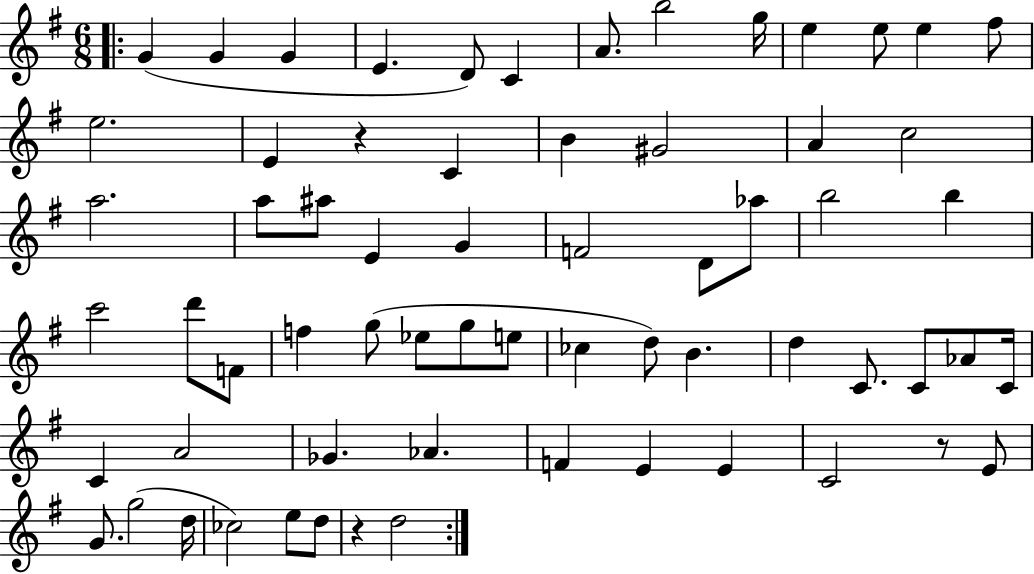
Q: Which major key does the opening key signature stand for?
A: G major